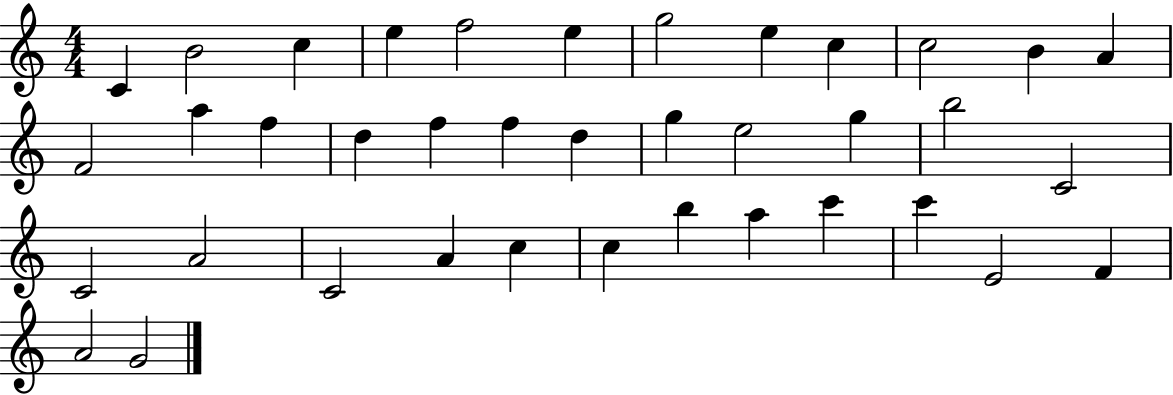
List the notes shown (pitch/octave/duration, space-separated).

C4/q B4/h C5/q E5/q F5/h E5/q G5/h E5/q C5/q C5/h B4/q A4/q F4/h A5/q F5/q D5/q F5/q F5/q D5/q G5/q E5/h G5/q B5/h C4/h C4/h A4/h C4/h A4/q C5/q C5/q B5/q A5/q C6/q C6/q E4/h F4/q A4/h G4/h